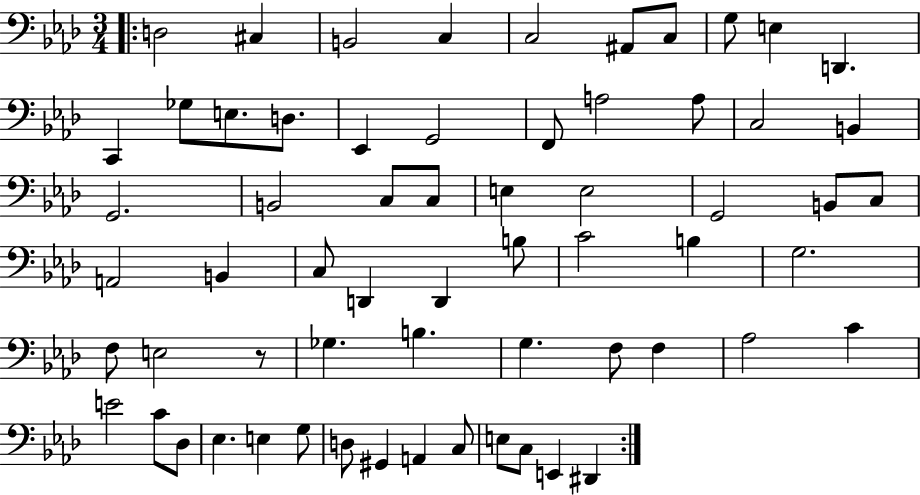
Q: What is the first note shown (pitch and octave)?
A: D3